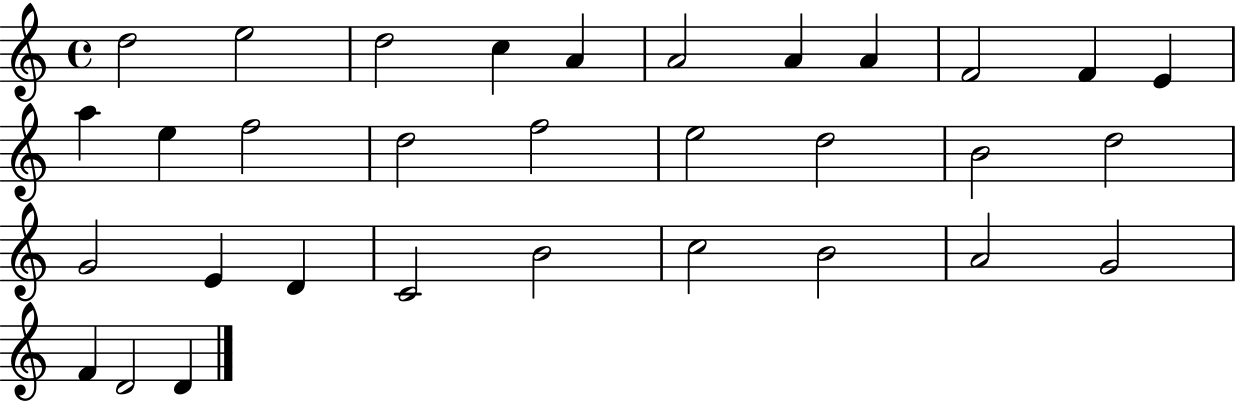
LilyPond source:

{
  \clef treble
  \time 4/4
  \defaultTimeSignature
  \key c \major
  d''2 e''2 | d''2 c''4 a'4 | a'2 a'4 a'4 | f'2 f'4 e'4 | \break a''4 e''4 f''2 | d''2 f''2 | e''2 d''2 | b'2 d''2 | \break g'2 e'4 d'4 | c'2 b'2 | c''2 b'2 | a'2 g'2 | \break f'4 d'2 d'4 | \bar "|."
}